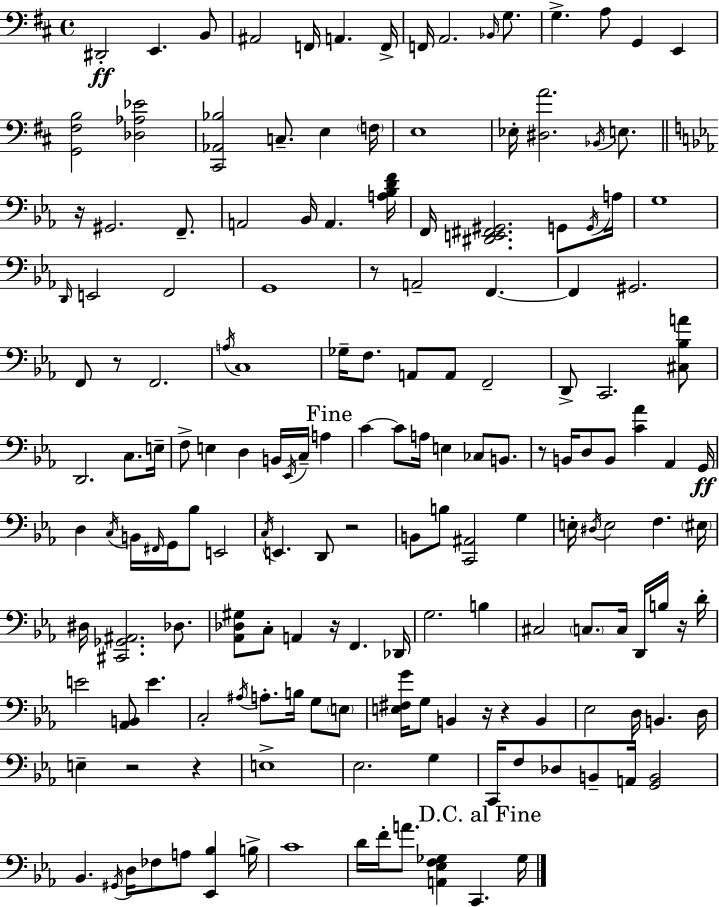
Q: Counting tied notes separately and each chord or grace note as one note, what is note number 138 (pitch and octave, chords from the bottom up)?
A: F3